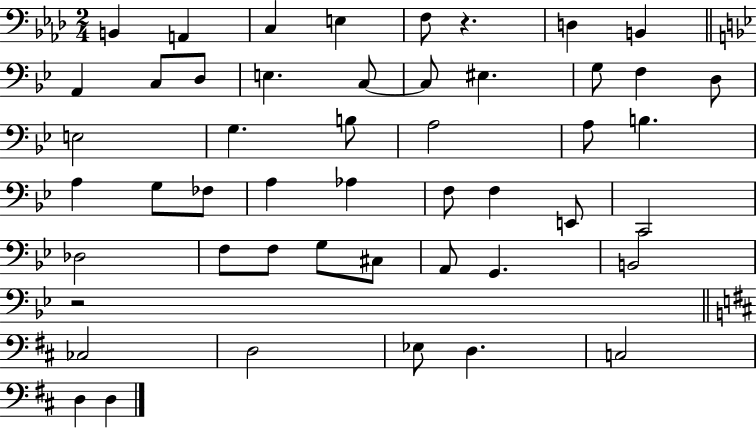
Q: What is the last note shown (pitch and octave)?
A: D3